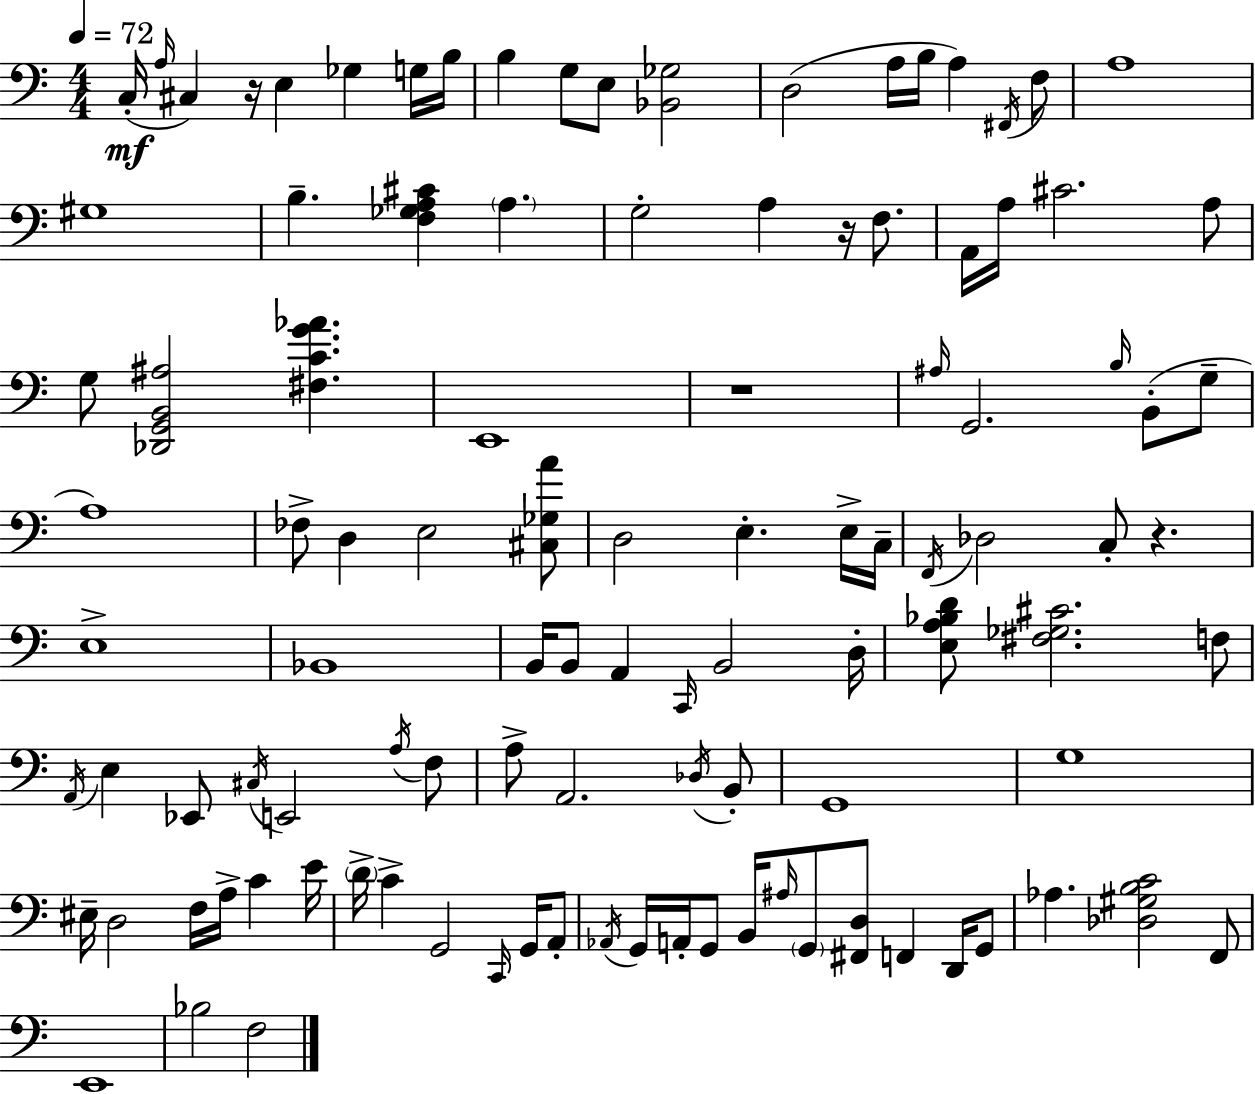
C3/s {A3/s} C#3/q R/s E3/q Gb3/q G3/s B3/s B3/q G3/e E3/e [Bb2,Gb3]/h D3/h A3/s B3/s A3/q {F#2/s} F3/e A3/w G#3/w B3/q. [F3,Gb3,A3,C#4]/q A3/q. G3/h A3/q R/s F3/e. A2/s A3/s C#4/h. A3/e G3/e [Db2,G2,B2,A#3]/h [F#3,C4,G4,Ab4]/q. E2/w R/w {A#3/s} G2/h. {B3/s} B2/e G3/e A3/w Fb3/e D3/q E3/h [C#3,Gb3,A4]/e D3/h E3/q. E3/s C3/s {F2/s} Db3/h C3/e R/q. E3/w Bb2/w B2/s B2/e A2/q {C2/s} B2/h D3/s [E3,A3,Bb3,D4]/e [F#3,Gb3,C#4]/h. F3/e {A2/s} E3/q Eb2/e {C#3/s} E2/h {A3/s} F3/e A3/e A2/h. {Db3/s} B2/e G2/w G3/w E#3/s D3/h F3/s A3/s C4/q E4/s D4/s C4/q G2/h {C2/s} G2/s A2/e {Ab2/s} G2/s A2/s G2/e B2/s {A#3/s} G2/e [F#2,D3]/e F2/q D2/s G2/e Ab3/q. [Db3,G#3,B3,C4]/h F2/e E2/w Bb3/h F3/h